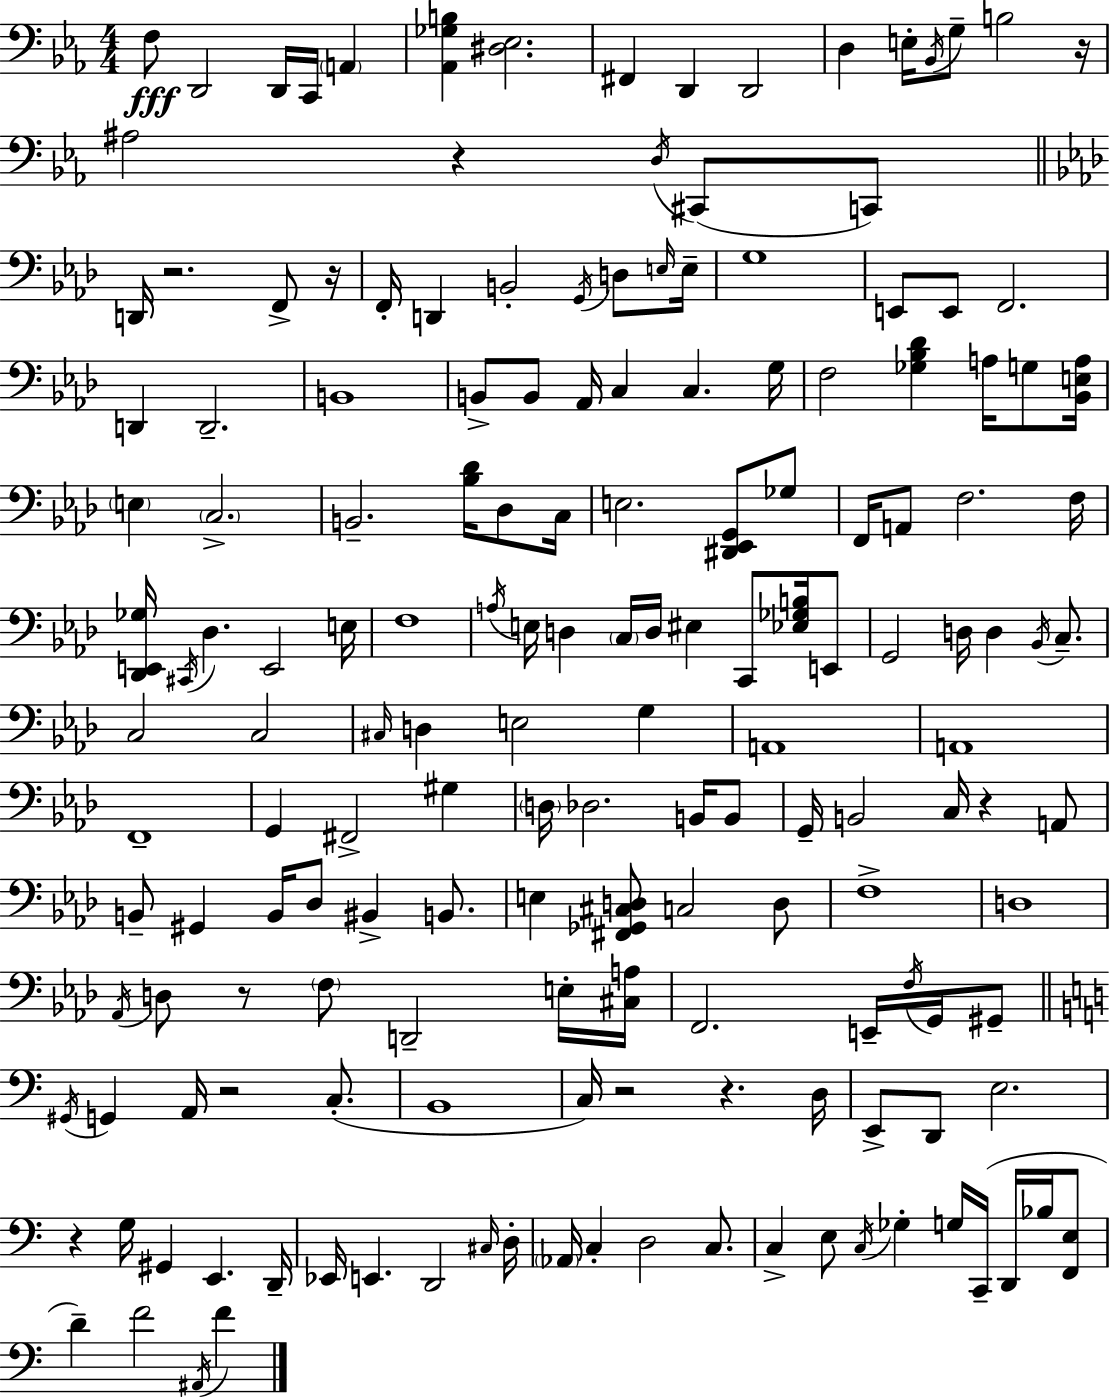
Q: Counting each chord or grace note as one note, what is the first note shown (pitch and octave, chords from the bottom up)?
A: F3